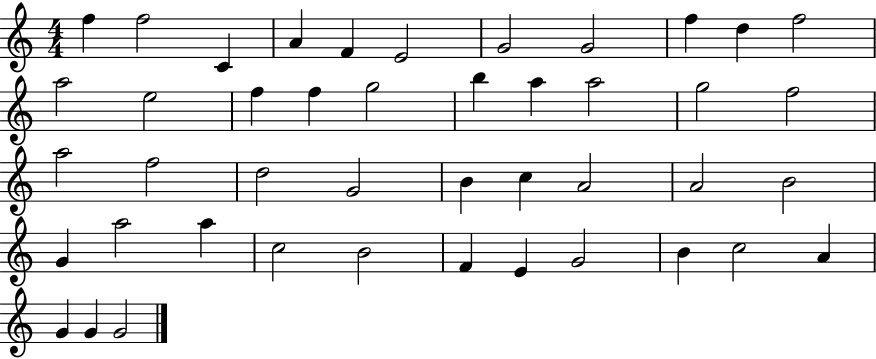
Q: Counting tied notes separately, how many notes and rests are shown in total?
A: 44